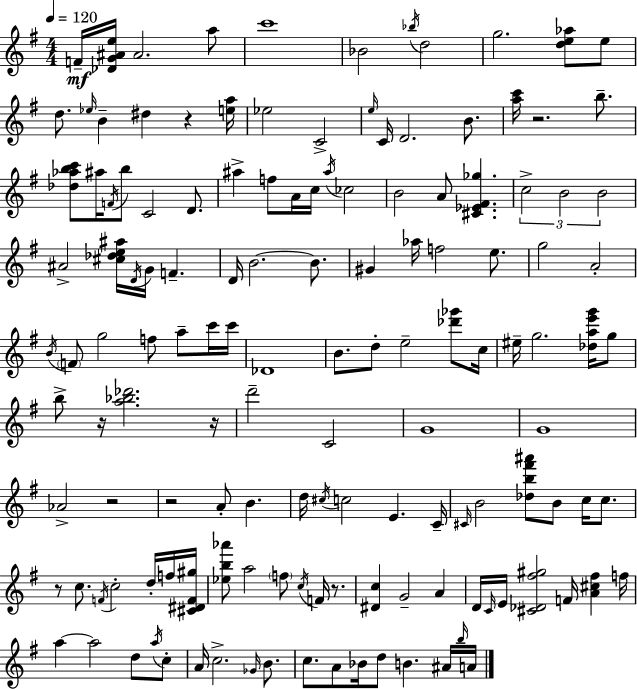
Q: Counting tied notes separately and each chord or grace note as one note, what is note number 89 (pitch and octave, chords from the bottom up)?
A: B4